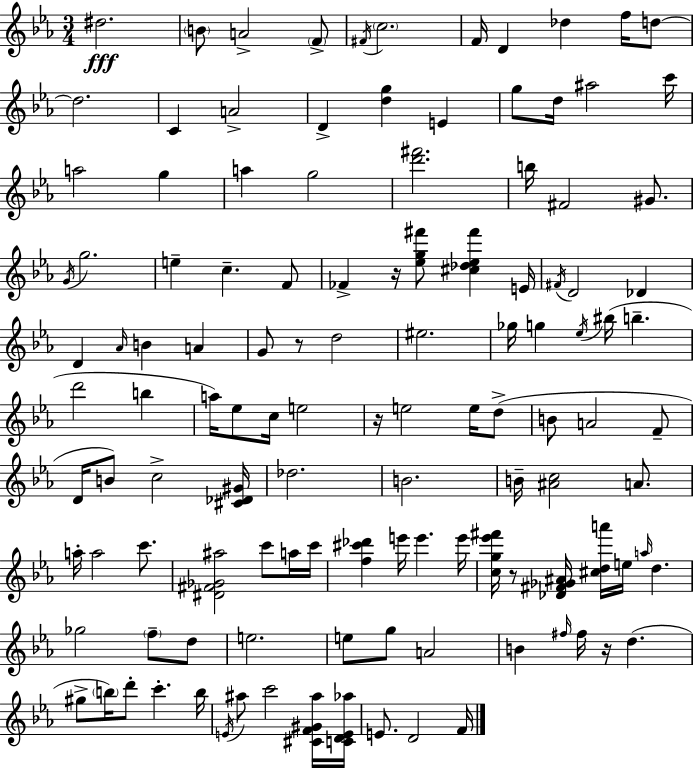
{
  \clef treble
  \numericTimeSignature
  \time 3/4
  \key ees \major
  dis''2.\fff | \parenthesize b'8 a'2-> \parenthesize f'8-> | \acciaccatura { fis'16 } \parenthesize c''2. | f'16 d'4 des''4 f''16 d''8~ | \break d''2. | c'4 a'2-> | d'4-> <d'' g''>4 e'4 | g''8 d''16 ais''2 c'''16 | \break a''2 g''4 | a''4 g''2 | <d''' fis'''>2. | b''16 fis'2 gis'8. | \break \acciaccatura { g'16 } g''2. | e''4-- c''4.-- f'8 | fes'4-> r16 <ees'' g'' fis'''>8 <cis'' des'' ees'' fis'''>4 e'16 | \acciaccatura { fis'16 } d'2 des'4 | \break d'4 \grace { aes'16 } b'4 a'4 | g'8 r8 d''2 | eis''2. | ges''16 g''4 \acciaccatura { ees''16 }( bis''16 b''4.-- | \break d'''2 b''4 | a''16) ees''8 c''16 e''2 | r16 e''2 e''16 d''8->( | b'8 a'2 f'8-- | \break d'16 b'8) c''2-> <cis' des' gis'>16 | des''2. | b'2. | b'16-- <ais' c''>2 a'8. | \break a''16-. a''2 c'''8. | <dis' fis' ges' ais''>2 c'''8 a''16 c'''16 | <f'' cis''' des'''>4 e'''16 e'''4. e'''16 | <c'' g'' ees''' fis'''>16 r8 <des' fis' ges' ais'>16 <cis'' d'' a'''>16 e''16 \grace { a''16 } d''4. | \break ges''2 \parenthesize f''8-- d''8 | e''2. | e''8 g''8 a'2 | b'4 \grace { fis''16 } fis''16 r16 d''4.( | \break gis''8-> \parenthesize b''16) d'''8-. c'''4.-. b''16 | \acciaccatura { e'16 } ais''8 c'''2 <cis' f' gis' ais''>16 <c' d' e' aes''>16 | e'8. d'2 f'16 | \bar "|."
}